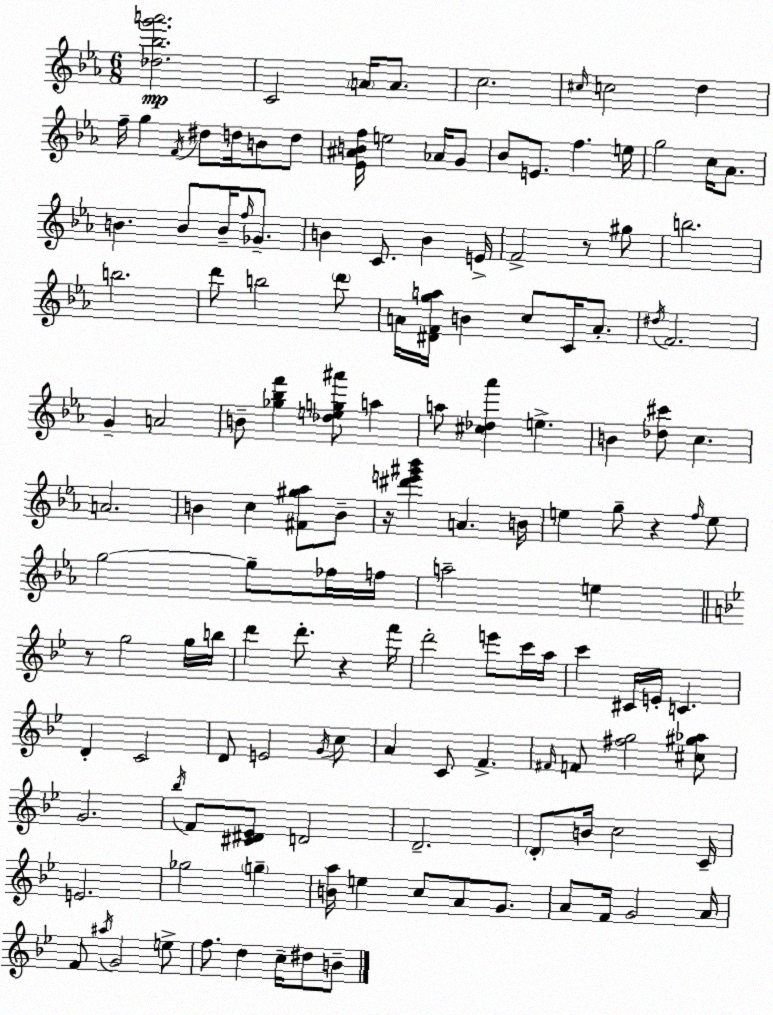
X:1
T:
M:6/8
L:1/8
K:Eb
!mp![_dbg'=a']6 | C4 =A/2 =A3/2 | c6 | {^c/2} =c4 d2 |
!tenuto!f/2 g2 {/F/2} ^d =d/2 =B =d | [E^A=Bf]/2 =e4 _A/2 G | B =E3/2 f3 =e/2 | g4 c/2 A3/2 |
=B3 =B !tenuto!=B/2 {f/2} !tenuto!_G3/2 | =B2 C3/2 =B2 !accent!=E/2 | !accent!F4 z ^g | =b6 |
=b6 | d' =b4 d' | =A/2 [^DFg=a]/2 =B2 c C/2 .=A3/2 | {/^d/2} F6 |
!tenuto!G2 =A4 | !tenuto!=B [_g_bf']2 [_d=e=g^a'] =a2 | =a [^c_d_a']2 !accent!=e3 | =B2 [_d^c'] =c3 |
=A6 | =B2 c2 [^F^ga] !tenuto!=B | z/2 [^d'=e'^g'b']2 =A3 =B/2 | =e2 !tenuto!g z2 {f/2} =e |
g4- !tenuto!g _f/2 =f/2 | !tenuto!=a4 =e2 ||
K:Gm
z g4 g/2 =b/2 | d'2 .d'3/2 z2 f'/2 | .d'4 =e' c'/2 a/2 | c'2 ^C/2 .=E/2 =C3 |
.D2 C4 | D =E4 {/G/2} c | A2 C !accent!F3 | {^F/2} =F [^fg]4 [^c^g_a] |
G6 | {/b/2} F [^C^DE] =D4 | !tenuto!D6 | .D =B/2 c4 !tenuto!C/2 |
=E6 | _g4 !tenuto!=g2 | [=Ba]/2 =e2 c A G3/2 | A F/2 G4 A/2 |
F {/^a/2} G4 !accent!=e | f3/2 d2 !tenuto!c/2 ^d !tenuto!=B |]